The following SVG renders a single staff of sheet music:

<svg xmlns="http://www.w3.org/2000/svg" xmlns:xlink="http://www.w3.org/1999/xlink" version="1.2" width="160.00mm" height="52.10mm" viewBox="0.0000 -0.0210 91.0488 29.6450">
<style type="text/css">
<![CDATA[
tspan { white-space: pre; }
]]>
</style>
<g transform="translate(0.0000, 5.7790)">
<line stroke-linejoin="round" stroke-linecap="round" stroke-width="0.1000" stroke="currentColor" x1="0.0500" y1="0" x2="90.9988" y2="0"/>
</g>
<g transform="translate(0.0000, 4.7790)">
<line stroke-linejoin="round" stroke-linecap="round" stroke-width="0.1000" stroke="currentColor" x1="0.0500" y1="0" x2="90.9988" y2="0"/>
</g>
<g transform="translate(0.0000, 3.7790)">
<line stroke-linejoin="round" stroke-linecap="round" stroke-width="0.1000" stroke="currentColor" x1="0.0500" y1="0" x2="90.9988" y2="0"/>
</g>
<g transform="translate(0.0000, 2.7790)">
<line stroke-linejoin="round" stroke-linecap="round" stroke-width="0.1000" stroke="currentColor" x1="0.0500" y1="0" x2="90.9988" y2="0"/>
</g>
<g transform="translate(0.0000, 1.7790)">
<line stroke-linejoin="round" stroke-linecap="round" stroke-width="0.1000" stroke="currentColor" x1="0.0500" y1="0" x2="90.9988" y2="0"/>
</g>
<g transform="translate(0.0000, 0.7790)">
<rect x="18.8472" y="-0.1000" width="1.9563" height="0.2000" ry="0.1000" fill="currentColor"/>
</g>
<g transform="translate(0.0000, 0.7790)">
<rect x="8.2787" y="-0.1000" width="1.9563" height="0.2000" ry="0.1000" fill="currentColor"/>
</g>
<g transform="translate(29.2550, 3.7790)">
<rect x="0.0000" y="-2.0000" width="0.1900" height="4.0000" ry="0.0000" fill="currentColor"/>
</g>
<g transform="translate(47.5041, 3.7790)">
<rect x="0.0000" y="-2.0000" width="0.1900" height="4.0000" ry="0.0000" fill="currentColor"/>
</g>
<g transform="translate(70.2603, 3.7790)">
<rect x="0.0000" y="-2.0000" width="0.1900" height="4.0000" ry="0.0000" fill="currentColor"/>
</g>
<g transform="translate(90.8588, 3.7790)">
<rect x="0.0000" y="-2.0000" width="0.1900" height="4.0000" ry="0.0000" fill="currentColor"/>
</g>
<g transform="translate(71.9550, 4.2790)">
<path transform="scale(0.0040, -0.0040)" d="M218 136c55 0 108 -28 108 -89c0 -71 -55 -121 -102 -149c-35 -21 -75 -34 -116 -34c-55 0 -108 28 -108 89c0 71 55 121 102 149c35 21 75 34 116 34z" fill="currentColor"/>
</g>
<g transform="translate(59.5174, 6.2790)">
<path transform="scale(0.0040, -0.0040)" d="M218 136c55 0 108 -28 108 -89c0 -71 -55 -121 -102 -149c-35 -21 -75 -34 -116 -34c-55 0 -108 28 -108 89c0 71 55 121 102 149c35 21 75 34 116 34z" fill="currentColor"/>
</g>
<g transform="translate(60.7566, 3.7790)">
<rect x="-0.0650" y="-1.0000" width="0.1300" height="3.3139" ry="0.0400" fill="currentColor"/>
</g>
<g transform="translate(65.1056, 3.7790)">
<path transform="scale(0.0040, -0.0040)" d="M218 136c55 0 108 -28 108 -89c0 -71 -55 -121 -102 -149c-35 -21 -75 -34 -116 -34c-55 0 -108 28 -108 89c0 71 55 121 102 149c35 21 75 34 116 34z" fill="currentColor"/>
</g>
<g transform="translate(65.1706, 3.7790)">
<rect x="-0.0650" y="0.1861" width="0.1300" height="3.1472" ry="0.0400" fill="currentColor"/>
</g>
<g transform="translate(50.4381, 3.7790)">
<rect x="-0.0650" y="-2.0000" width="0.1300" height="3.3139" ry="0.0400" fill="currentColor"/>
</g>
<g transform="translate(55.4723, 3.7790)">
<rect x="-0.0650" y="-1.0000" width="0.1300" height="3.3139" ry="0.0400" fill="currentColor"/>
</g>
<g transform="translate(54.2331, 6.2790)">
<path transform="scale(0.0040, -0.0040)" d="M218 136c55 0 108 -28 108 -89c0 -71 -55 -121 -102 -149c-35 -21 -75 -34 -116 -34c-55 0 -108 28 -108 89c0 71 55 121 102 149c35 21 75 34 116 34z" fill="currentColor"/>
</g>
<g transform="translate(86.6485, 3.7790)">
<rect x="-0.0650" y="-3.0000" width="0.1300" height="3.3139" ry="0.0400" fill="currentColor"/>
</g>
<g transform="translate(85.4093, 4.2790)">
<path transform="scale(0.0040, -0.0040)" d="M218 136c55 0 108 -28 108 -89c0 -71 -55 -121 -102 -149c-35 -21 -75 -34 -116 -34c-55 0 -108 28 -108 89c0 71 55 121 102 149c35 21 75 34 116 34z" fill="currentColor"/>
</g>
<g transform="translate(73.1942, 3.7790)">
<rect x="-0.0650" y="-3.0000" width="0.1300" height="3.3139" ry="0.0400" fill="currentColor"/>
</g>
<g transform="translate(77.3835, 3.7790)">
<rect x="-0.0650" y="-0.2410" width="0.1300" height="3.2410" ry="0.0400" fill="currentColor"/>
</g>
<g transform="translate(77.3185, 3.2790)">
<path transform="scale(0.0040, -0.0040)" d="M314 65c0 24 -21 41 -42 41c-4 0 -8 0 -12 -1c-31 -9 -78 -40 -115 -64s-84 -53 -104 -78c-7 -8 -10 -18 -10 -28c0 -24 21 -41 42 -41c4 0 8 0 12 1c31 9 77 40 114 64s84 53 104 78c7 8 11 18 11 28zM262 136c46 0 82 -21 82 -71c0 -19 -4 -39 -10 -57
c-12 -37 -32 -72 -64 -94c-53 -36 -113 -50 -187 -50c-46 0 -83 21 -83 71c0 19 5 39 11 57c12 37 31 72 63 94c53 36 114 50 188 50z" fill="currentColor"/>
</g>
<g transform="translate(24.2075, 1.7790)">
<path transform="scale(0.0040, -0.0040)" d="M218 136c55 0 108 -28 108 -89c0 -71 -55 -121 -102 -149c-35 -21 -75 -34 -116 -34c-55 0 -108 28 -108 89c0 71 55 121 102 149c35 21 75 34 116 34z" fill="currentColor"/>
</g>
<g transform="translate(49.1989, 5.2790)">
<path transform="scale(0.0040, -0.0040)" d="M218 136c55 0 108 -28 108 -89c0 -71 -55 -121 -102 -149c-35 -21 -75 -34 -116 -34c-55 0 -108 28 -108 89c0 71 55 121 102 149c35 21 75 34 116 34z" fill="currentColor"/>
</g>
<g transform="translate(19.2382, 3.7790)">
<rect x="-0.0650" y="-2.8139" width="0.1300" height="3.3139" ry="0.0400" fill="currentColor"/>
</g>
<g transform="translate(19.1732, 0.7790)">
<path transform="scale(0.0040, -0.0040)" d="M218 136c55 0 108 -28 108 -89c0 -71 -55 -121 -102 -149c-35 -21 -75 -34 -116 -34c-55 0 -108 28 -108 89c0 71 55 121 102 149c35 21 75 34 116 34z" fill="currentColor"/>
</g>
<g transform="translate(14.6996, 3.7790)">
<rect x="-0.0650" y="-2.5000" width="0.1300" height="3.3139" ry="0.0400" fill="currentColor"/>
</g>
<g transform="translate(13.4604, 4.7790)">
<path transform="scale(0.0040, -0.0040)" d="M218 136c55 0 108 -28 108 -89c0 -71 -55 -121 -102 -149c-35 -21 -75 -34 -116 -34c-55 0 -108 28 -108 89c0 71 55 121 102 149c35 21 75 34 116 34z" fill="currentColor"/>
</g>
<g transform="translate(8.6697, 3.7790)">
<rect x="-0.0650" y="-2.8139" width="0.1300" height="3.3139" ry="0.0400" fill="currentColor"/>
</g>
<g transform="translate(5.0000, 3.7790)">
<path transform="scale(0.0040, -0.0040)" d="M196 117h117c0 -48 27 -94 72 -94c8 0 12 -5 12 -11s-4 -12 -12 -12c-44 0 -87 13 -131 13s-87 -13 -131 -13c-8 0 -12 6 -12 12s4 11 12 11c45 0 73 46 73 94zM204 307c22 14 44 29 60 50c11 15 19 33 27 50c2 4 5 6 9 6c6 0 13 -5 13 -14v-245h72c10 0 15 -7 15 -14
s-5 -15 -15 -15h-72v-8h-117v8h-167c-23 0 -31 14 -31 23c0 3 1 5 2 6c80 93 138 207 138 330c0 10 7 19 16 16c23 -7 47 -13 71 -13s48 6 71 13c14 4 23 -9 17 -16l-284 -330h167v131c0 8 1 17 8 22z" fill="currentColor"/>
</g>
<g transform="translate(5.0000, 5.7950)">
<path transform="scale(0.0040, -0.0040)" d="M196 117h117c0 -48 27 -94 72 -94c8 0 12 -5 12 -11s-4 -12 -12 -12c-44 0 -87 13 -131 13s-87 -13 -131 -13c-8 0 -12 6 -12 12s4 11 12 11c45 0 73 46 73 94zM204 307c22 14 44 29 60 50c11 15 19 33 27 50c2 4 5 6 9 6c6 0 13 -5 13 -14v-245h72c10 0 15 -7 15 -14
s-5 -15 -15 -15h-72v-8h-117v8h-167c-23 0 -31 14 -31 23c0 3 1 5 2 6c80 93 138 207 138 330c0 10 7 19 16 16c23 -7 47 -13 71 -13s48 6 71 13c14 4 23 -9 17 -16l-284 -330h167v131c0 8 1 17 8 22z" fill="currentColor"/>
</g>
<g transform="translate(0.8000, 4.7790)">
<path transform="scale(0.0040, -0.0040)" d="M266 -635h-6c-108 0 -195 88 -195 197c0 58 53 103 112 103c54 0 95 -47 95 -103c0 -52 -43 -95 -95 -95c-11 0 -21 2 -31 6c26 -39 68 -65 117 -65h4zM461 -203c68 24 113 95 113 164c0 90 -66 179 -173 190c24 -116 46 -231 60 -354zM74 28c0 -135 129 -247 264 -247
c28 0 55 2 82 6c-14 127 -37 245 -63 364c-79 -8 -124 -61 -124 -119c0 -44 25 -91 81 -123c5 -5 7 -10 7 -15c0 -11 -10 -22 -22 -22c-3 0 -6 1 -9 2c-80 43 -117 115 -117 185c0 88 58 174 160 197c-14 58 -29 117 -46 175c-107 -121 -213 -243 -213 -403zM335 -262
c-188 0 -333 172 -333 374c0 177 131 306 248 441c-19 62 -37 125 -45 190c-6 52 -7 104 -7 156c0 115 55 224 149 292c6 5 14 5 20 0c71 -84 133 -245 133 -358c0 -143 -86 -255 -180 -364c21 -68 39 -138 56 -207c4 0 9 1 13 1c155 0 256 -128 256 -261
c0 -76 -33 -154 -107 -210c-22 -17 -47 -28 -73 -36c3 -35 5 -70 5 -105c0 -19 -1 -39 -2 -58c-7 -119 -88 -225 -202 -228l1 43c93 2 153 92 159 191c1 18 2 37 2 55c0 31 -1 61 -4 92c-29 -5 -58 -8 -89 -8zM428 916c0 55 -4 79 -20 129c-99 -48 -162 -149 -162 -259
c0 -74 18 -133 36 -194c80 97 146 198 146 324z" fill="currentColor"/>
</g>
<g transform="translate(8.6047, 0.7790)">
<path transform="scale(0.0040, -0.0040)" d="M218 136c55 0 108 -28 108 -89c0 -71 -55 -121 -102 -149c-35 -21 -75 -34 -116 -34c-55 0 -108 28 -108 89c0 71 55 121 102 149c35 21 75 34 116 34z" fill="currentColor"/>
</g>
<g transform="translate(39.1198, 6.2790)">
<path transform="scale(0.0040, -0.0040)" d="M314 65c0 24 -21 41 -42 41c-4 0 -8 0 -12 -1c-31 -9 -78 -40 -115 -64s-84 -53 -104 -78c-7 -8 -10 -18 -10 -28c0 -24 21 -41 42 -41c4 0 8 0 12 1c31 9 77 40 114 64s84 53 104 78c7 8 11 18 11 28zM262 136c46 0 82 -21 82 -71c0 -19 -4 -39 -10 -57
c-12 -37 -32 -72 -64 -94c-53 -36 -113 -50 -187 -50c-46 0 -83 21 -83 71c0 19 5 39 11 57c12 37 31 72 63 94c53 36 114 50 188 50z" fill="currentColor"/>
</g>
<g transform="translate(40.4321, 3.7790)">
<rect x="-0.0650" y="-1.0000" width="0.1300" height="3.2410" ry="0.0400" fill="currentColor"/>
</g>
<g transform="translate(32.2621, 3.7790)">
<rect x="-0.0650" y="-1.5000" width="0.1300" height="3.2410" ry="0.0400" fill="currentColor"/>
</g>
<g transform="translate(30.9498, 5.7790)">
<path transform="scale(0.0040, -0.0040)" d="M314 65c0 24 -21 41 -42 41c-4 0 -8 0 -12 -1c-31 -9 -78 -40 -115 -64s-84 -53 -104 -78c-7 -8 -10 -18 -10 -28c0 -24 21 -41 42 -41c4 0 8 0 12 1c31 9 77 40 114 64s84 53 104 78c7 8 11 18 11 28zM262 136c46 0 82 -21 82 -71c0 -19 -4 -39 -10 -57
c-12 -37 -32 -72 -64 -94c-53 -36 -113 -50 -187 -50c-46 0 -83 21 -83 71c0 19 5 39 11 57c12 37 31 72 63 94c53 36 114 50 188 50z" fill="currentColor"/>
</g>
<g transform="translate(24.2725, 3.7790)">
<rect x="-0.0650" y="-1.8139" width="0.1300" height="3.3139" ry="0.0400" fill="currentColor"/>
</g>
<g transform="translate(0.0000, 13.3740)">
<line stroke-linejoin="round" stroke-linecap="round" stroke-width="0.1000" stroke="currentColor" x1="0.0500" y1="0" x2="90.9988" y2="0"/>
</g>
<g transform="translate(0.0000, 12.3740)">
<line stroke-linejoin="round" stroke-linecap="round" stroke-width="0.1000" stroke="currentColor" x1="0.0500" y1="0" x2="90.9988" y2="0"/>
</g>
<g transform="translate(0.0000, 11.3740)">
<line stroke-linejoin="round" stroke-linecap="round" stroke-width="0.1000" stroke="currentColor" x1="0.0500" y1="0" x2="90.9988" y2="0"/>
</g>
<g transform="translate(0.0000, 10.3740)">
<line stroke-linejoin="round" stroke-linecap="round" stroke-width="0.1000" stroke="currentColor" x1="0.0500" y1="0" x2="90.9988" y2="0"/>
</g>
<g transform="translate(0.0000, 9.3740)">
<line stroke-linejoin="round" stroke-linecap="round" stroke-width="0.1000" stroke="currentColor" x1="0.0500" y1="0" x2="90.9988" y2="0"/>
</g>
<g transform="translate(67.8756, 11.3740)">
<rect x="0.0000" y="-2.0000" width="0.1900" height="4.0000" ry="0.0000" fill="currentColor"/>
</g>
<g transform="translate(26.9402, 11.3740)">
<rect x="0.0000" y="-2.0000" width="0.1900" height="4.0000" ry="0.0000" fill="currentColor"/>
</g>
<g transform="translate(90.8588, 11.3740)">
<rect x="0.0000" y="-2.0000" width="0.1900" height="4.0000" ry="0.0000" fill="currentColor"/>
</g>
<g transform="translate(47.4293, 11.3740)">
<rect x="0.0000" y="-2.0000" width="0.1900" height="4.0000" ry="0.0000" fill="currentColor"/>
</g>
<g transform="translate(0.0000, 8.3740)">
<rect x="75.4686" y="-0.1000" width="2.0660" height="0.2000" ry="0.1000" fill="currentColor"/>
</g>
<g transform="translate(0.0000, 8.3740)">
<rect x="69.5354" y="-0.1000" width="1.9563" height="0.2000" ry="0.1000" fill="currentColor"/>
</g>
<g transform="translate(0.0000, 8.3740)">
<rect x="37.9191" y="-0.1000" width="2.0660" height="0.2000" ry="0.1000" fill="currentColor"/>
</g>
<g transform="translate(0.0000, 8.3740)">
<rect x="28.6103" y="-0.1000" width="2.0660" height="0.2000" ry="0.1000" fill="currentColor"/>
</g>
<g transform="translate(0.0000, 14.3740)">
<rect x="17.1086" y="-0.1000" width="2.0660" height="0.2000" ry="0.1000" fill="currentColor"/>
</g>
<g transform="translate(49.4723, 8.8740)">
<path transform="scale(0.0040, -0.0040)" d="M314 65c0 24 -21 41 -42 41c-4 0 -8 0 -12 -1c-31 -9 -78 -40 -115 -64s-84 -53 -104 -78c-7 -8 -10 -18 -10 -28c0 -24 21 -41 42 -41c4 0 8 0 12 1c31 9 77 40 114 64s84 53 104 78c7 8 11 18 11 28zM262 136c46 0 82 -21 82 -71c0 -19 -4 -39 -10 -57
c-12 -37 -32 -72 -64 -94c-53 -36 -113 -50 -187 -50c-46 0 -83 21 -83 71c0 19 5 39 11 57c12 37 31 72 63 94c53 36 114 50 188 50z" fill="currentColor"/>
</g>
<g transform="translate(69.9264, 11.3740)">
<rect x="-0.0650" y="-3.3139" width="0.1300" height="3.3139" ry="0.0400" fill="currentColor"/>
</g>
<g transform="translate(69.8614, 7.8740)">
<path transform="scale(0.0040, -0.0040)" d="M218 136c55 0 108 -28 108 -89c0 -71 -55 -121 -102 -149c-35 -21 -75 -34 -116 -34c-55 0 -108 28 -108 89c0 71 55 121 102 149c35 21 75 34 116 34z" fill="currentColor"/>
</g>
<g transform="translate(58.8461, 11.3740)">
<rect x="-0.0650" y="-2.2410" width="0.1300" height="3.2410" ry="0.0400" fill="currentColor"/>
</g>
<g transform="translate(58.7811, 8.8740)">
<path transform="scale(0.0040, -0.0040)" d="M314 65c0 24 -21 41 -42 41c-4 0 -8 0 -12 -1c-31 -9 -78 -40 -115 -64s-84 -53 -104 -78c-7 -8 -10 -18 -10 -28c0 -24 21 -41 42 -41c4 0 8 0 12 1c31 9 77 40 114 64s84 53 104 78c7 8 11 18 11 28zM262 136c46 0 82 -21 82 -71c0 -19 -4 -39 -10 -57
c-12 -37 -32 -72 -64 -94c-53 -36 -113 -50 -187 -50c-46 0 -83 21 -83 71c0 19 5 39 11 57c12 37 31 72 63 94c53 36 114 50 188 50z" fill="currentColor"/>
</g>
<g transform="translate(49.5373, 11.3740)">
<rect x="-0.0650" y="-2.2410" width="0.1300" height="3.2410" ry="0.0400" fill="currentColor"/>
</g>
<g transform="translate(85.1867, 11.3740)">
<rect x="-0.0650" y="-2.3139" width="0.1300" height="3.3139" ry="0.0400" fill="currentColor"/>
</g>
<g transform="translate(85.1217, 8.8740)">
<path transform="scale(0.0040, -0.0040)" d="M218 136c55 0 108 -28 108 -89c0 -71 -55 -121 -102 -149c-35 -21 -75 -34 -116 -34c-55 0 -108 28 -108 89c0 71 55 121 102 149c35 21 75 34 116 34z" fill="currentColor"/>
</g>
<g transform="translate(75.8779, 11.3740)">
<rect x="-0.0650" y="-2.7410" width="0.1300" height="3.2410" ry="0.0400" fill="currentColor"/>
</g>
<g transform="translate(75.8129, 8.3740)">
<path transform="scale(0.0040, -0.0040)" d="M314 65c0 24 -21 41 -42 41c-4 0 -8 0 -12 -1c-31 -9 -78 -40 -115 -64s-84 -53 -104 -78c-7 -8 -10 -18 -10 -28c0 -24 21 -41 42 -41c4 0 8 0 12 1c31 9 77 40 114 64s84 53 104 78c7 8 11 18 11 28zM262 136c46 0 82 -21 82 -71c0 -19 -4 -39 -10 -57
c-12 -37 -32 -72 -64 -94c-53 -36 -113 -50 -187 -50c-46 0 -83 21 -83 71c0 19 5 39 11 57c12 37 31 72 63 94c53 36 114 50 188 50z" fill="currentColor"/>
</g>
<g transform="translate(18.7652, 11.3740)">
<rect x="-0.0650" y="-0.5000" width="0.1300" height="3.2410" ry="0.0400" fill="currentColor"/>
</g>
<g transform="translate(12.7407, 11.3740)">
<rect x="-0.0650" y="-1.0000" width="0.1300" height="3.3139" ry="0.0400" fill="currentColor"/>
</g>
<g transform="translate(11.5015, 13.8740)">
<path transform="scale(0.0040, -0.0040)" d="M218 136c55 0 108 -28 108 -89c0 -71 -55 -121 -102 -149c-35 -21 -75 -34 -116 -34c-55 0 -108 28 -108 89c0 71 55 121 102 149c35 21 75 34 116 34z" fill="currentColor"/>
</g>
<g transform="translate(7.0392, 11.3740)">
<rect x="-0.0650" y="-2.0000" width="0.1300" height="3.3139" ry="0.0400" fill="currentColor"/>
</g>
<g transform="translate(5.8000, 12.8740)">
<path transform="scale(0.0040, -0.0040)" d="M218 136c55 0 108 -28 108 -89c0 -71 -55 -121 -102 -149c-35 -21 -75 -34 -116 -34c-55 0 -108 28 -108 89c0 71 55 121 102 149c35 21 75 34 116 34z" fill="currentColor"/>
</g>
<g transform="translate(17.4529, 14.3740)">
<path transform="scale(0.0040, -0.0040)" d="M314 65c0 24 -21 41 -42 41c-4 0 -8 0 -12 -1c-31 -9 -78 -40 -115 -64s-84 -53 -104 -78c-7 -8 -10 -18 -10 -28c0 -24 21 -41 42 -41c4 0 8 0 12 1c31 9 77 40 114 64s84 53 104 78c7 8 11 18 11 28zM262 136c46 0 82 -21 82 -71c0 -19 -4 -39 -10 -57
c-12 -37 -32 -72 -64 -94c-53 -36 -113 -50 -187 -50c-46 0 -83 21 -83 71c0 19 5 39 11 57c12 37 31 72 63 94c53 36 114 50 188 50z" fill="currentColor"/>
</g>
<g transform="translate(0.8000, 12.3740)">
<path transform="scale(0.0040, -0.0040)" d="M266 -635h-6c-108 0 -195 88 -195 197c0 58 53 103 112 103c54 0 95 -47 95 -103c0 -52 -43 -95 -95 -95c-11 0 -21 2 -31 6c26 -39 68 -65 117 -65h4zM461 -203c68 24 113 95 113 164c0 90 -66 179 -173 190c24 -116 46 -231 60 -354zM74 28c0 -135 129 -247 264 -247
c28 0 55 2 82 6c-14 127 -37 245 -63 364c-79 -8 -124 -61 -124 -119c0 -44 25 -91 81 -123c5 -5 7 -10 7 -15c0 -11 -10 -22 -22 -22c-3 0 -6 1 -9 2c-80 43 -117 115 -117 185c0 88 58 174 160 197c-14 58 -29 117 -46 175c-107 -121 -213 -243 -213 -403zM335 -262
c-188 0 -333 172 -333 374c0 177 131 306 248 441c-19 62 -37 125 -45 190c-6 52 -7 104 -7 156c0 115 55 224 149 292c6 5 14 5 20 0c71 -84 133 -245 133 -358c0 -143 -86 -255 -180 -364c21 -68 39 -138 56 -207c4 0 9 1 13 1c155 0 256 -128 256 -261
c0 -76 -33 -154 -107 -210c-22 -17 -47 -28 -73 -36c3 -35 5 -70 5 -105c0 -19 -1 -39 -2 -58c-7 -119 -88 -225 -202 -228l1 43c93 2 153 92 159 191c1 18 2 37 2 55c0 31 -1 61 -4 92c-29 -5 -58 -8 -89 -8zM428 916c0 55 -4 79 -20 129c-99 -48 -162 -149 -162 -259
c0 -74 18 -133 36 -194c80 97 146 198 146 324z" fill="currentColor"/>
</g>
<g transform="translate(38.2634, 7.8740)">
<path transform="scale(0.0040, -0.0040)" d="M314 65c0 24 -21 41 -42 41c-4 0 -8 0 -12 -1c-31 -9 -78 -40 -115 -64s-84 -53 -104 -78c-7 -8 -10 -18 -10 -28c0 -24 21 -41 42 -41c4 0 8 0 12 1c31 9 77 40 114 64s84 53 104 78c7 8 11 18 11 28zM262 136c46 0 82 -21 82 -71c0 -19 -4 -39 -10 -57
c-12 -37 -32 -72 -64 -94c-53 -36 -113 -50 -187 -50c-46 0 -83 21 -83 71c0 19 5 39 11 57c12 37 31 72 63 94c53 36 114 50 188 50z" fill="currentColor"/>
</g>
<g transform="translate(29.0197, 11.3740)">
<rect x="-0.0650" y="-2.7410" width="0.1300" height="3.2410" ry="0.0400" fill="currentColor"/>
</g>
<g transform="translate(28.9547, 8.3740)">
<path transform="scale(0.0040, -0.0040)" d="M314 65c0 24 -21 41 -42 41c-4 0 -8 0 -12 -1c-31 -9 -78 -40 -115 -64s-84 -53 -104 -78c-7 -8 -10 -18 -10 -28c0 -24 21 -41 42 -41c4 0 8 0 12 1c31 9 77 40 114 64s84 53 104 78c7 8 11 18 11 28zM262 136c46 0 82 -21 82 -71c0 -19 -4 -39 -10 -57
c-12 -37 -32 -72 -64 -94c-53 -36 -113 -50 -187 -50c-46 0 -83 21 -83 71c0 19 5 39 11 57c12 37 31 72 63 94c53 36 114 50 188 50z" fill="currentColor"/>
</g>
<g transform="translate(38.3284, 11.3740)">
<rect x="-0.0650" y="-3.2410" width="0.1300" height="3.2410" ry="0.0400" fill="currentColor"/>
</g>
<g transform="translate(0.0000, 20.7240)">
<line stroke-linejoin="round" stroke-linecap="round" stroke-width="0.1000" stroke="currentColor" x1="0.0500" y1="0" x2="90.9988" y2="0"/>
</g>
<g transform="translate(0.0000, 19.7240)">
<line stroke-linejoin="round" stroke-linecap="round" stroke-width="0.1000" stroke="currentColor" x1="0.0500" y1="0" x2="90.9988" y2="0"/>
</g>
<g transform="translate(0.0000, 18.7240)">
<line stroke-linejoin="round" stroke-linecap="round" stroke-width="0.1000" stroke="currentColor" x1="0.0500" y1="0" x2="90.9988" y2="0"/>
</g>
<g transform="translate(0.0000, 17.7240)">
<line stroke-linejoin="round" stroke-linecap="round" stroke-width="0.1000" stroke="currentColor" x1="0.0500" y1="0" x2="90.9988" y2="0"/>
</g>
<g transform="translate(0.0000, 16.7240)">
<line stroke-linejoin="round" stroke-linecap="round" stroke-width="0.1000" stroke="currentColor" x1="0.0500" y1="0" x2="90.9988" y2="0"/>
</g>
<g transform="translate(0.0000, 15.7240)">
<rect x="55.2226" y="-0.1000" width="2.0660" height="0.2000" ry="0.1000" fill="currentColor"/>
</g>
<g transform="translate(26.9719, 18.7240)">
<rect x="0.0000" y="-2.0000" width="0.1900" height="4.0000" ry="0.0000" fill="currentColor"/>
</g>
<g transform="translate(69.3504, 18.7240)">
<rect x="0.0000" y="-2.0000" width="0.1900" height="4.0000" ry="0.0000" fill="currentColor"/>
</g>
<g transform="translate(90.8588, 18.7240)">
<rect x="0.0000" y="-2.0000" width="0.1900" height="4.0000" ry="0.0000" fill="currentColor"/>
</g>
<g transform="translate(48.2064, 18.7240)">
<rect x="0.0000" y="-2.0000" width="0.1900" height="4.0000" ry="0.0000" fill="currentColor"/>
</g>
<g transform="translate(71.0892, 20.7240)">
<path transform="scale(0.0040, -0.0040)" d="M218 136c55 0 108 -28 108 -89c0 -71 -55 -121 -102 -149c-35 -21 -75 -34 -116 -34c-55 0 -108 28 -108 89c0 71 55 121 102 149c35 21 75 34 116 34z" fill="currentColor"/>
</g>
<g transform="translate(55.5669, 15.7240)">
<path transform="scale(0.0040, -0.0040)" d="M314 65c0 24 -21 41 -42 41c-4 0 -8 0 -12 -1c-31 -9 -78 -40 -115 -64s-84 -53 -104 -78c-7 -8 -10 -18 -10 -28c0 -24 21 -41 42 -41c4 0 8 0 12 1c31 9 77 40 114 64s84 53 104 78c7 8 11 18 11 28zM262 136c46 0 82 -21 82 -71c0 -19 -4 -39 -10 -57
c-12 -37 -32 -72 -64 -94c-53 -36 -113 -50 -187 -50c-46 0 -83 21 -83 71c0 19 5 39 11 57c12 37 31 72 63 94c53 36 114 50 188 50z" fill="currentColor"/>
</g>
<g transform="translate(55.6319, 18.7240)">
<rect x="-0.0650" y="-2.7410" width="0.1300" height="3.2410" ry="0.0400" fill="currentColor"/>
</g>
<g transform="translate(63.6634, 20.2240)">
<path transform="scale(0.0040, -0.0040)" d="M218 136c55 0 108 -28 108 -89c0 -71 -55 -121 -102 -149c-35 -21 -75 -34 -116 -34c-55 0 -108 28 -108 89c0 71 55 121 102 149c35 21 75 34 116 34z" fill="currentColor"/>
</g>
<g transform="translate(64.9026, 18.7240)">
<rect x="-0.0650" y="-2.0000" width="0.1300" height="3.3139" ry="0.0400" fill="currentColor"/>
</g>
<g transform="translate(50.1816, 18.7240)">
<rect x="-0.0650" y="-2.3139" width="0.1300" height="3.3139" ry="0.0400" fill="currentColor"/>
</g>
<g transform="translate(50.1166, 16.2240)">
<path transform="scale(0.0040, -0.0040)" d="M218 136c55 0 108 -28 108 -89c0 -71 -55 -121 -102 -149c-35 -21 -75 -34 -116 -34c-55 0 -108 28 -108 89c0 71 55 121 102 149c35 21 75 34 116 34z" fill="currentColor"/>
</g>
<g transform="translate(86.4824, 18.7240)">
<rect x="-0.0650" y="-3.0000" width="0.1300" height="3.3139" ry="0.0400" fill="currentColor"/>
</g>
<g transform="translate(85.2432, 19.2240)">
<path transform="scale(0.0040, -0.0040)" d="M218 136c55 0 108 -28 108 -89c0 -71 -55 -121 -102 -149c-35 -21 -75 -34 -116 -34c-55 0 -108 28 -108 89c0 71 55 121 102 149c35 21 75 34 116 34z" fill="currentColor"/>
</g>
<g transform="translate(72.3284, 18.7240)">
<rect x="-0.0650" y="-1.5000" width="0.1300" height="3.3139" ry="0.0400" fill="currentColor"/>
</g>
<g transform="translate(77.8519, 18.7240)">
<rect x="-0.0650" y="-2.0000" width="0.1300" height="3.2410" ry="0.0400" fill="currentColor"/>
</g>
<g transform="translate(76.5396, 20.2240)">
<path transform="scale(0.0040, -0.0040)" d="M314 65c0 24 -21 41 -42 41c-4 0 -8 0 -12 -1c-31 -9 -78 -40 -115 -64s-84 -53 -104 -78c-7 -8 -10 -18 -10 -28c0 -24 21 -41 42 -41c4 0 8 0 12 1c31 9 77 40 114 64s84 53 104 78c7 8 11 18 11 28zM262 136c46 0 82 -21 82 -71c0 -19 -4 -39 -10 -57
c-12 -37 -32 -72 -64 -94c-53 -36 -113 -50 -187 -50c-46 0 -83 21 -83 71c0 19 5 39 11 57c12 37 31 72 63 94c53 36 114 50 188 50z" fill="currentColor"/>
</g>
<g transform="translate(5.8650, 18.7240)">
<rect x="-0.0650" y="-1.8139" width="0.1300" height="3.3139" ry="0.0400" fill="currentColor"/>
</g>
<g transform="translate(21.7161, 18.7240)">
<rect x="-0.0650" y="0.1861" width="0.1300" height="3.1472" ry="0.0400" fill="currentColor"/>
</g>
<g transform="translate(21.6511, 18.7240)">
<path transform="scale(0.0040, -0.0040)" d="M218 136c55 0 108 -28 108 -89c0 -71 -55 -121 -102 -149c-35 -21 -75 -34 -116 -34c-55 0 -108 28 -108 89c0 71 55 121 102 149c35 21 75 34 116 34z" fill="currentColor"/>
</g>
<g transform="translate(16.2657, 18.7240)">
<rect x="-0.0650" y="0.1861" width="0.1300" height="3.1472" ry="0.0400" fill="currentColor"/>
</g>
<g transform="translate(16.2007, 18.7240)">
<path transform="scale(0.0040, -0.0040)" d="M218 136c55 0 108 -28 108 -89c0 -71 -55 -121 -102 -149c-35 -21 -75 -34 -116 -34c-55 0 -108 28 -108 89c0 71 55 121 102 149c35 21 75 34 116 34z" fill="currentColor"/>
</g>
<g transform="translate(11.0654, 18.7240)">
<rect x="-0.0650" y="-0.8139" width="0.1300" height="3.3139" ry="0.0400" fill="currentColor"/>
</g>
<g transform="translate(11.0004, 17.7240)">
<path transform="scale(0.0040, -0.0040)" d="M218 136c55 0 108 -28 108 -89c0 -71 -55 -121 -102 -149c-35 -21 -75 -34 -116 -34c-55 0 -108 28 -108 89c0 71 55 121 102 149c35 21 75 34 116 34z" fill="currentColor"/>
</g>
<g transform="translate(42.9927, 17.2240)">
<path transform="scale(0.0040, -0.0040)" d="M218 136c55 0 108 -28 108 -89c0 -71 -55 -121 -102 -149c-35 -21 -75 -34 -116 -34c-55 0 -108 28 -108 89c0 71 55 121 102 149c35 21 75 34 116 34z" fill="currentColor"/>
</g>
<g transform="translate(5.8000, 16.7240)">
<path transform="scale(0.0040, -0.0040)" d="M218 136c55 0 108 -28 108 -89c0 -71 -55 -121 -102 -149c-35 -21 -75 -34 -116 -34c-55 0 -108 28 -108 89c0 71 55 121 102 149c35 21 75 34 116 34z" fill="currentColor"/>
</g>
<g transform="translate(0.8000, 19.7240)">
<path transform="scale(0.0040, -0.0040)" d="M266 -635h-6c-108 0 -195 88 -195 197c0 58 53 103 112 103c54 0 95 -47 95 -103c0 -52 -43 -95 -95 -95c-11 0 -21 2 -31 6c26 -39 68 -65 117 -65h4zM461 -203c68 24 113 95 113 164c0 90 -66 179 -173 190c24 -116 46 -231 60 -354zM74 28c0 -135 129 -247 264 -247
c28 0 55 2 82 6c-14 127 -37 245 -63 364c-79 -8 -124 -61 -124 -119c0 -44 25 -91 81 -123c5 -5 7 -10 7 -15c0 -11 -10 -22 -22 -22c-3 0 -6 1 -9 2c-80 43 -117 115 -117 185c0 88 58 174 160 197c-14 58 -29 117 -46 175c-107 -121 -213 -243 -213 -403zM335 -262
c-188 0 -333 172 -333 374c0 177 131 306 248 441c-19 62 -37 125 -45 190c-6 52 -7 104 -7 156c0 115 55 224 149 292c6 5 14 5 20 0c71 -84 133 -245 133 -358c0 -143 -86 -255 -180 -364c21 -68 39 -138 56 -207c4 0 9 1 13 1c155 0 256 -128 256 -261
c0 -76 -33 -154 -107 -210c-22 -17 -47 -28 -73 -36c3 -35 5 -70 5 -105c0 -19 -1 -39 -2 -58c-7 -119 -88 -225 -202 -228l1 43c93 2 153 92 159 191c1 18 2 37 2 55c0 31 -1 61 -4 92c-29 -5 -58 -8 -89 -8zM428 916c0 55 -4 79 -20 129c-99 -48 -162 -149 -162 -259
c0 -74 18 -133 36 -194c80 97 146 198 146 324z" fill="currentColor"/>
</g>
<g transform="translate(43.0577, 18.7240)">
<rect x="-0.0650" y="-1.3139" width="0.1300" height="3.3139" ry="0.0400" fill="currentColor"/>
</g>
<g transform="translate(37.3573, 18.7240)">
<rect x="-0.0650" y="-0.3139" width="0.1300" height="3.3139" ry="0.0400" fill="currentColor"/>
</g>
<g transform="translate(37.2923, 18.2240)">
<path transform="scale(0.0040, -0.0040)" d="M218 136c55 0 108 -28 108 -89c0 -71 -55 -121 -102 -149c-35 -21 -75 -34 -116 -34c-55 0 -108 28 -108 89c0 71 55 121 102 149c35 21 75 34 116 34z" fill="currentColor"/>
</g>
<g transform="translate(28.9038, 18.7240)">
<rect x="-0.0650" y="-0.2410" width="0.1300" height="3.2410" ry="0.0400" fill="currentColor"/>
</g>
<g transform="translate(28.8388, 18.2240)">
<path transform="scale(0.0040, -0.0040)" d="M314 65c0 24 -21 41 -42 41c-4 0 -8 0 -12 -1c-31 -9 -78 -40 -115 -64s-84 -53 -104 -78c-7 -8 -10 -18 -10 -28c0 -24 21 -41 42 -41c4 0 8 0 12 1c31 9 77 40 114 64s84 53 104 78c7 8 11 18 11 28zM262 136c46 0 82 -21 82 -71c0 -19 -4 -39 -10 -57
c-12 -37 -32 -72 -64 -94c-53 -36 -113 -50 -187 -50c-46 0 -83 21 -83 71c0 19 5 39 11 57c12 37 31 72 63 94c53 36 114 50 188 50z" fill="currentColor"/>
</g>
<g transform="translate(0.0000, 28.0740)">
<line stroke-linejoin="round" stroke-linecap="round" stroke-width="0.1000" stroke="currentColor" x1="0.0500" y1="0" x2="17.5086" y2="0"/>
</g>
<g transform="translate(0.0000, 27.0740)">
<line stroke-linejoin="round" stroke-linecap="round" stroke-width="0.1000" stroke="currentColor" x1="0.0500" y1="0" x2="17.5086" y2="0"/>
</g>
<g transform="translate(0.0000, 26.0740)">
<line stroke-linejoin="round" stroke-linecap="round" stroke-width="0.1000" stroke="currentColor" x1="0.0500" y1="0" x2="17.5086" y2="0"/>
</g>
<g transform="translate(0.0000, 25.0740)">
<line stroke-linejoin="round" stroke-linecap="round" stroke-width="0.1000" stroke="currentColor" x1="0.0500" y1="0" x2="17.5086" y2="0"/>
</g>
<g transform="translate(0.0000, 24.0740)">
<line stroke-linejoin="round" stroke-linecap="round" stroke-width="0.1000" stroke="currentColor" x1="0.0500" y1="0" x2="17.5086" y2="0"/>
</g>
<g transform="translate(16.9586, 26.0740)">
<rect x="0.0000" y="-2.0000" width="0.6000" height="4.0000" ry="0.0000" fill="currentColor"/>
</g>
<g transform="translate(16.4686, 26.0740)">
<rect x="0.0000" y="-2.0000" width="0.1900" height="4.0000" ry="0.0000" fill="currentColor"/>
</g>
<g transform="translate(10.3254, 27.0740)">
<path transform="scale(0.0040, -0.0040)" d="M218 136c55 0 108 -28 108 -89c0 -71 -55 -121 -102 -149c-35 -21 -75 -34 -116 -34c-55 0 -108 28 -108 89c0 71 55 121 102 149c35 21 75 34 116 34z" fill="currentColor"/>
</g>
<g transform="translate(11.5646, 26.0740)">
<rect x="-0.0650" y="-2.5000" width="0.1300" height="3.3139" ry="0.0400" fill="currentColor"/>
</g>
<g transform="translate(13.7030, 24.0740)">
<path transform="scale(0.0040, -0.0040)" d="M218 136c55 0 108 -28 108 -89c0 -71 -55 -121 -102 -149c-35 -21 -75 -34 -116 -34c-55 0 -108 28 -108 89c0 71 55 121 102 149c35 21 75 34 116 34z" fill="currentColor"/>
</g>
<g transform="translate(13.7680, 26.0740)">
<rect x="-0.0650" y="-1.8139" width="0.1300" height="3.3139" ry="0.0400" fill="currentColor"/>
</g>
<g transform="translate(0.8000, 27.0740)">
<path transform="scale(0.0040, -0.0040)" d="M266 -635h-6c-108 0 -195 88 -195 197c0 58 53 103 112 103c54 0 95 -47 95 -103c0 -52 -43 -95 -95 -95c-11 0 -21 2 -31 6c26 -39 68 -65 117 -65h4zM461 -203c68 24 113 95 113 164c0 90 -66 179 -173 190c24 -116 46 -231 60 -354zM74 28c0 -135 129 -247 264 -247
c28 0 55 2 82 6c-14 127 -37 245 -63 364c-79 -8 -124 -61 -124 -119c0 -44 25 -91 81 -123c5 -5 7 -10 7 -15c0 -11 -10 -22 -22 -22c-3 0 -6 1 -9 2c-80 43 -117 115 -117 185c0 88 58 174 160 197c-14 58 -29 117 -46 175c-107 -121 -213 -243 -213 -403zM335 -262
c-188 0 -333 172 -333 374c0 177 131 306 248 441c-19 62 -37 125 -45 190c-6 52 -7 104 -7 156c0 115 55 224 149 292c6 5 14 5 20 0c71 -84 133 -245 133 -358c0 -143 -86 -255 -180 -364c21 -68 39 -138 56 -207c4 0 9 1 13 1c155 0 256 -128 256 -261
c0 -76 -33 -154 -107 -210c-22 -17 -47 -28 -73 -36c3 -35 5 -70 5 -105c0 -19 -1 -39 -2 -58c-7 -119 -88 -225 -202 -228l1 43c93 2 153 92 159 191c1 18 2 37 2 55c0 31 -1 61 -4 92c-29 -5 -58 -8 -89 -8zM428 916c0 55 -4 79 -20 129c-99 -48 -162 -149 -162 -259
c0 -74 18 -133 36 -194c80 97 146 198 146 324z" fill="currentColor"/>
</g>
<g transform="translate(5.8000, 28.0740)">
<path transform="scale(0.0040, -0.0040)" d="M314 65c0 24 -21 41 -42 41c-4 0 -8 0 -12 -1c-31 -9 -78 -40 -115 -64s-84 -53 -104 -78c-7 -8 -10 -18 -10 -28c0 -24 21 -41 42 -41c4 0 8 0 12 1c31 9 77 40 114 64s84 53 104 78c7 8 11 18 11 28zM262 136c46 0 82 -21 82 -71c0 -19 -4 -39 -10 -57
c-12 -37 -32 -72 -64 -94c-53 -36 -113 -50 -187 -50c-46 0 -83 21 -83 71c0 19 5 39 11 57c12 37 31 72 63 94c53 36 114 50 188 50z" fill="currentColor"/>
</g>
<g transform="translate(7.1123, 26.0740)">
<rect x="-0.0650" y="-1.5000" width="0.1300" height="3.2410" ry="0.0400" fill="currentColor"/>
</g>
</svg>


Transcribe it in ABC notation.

X:1
T:
M:4/4
L:1/8
K:C
a2 G2 a2 f2 | E4 D4 | F2 D2 D2 B2 | A2 c4 A2 |
F2 D2 C4 | a4 b4 | g4 g4 | b2 a4 g2 |
f2 d2 B2 B2 | c4 c2 e2 | g2 a4 F2 | E2 F4 A2 |
E4 G2 f2 |]